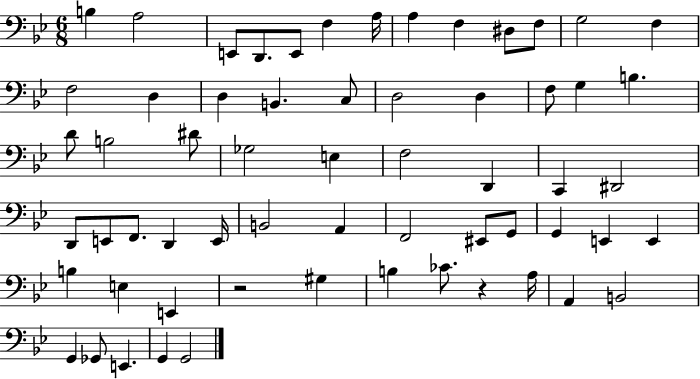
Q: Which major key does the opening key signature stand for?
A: Bb major